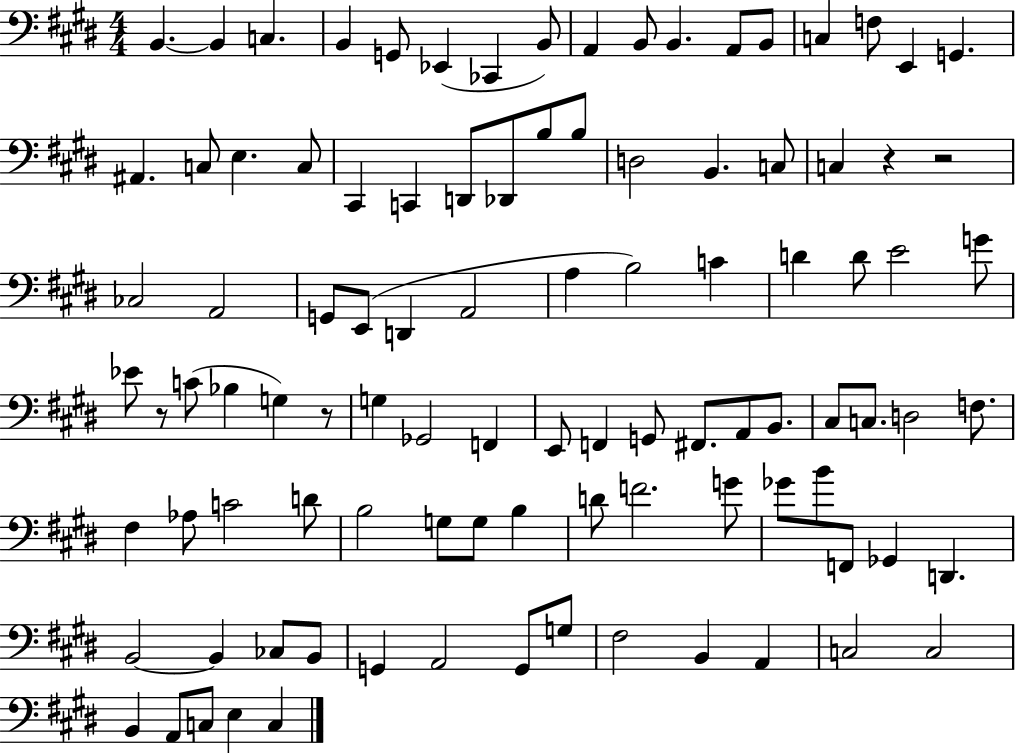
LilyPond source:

{
  \clef bass
  \numericTimeSignature
  \time 4/4
  \key e \major
  b,4.~ b,4 c4. | b,4 g,8 ees,4( ces,4 b,8) | a,4 b,8 b,4. a,8 b,8 | c4 f8 e,4 g,4. | \break ais,4. c8 e4. c8 | cis,4 c,4 d,8 des,8 b8 b8 | d2 b,4. c8 | c4 r4 r2 | \break ces2 a,2 | g,8 e,8( d,4 a,2 | a4 b2) c'4 | d'4 d'8 e'2 g'8 | \break ees'8 r8 c'8( bes4 g4) r8 | g4 ges,2 f,4 | e,8 f,4 g,8 fis,8. a,8 b,8. | cis8 c8. d2 f8. | \break fis4 aes8 c'2 d'8 | b2 g8 g8 b4 | d'8 f'2. g'8 | ges'8 b'8 f,8 ges,4 d,4. | \break b,2~ b,4 ces8 b,8 | g,4 a,2 g,8 g8 | fis2 b,4 a,4 | c2 c2 | \break b,4 a,8 c8 e4 c4 | \bar "|."
}